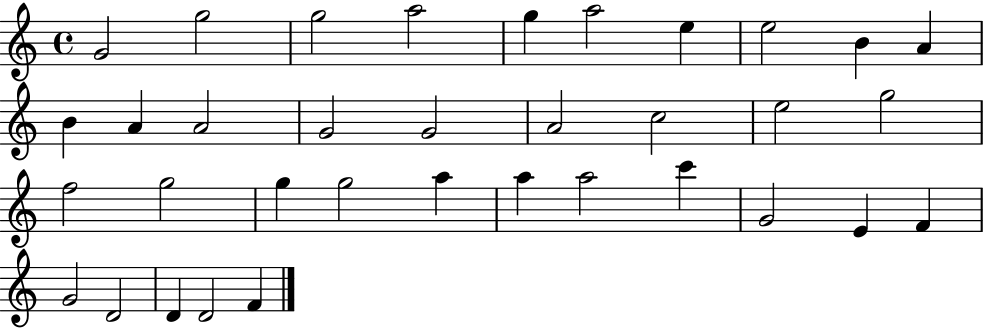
G4/h G5/h G5/h A5/h G5/q A5/h E5/q E5/h B4/q A4/q B4/q A4/q A4/h G4/h G4/h A4/h C5/h E5/h G5/h F5/h G5/h G5/q G5/h A5/q A5/q A5/h C6/q G4/h E4/q F4/q G4/h D4/h D4/q D4/h F4/q